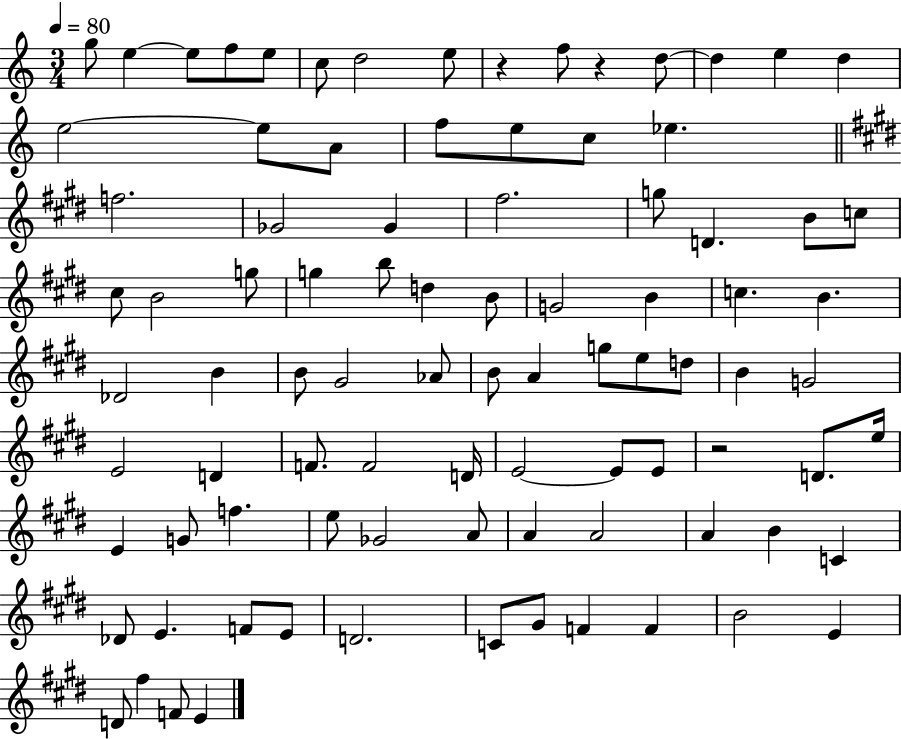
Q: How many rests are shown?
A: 3